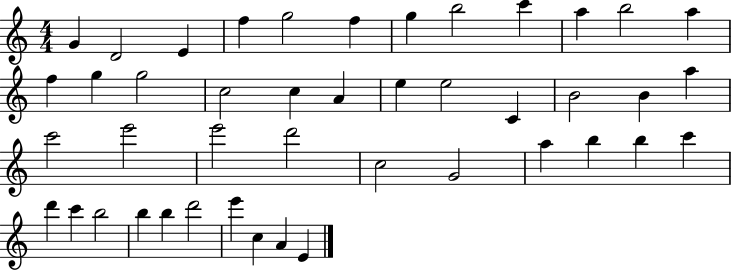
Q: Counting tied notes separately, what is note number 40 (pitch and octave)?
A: D6